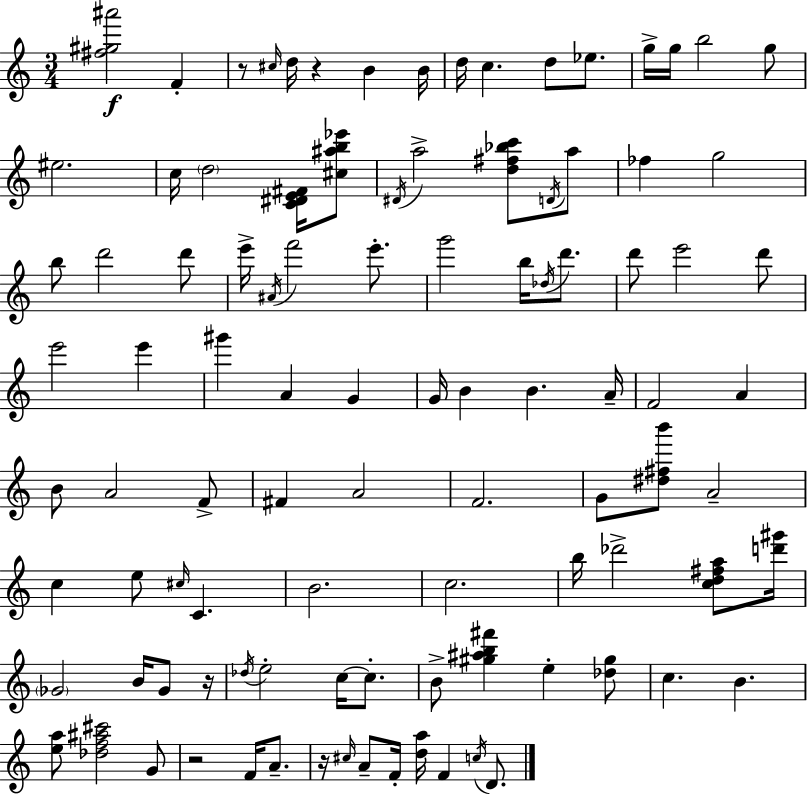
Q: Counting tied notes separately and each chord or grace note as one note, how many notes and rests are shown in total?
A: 100